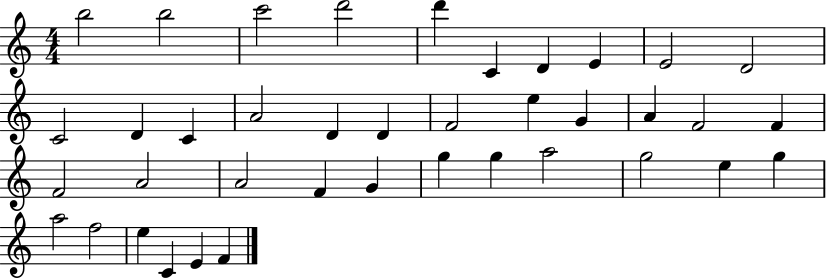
B5/h B5/h C6/h D6/h D6/q C4/q D4/q E4/q E4/h D4/h C4/h D4/q C4/q A4/h D4/q D4/q F4/h E5/q G4/q A4/q F4/h F4/q F4/h A4/h A4/h F4/q G4/q G5/q G5/q A5/h G5/h E5/q G5/q A5/h F5/h E5/q C4/q E4/q F4/q